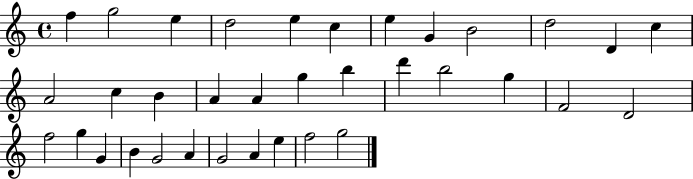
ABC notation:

X:1
T:
M:C
L:1/8
K:C
f2 g4 e2 | d4 e2 c2 | e2 G2 B4 | d4 D2 c2 |
A4 c2 B2 | A2 A2 g2 b2 | d'2 b4 g2 | F4 D4 |
f4 g2 G2 | B2 G4 A2 | G4 A2 e2 | f4 g4 |]